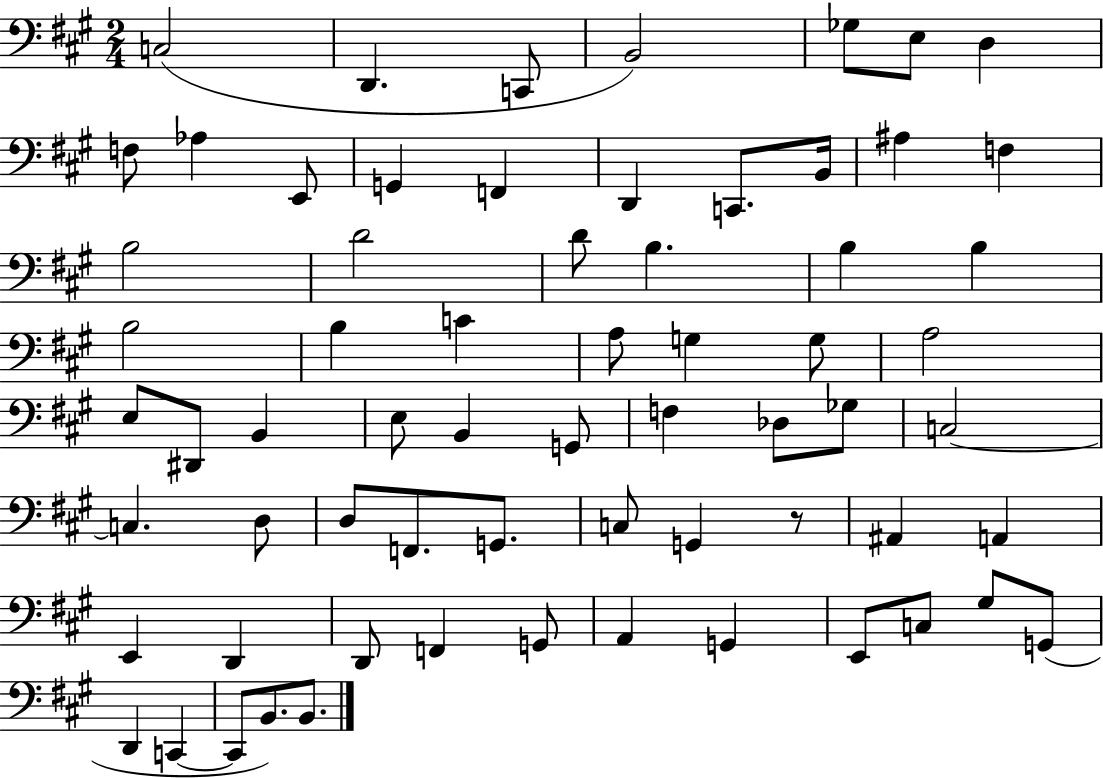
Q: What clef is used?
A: bass